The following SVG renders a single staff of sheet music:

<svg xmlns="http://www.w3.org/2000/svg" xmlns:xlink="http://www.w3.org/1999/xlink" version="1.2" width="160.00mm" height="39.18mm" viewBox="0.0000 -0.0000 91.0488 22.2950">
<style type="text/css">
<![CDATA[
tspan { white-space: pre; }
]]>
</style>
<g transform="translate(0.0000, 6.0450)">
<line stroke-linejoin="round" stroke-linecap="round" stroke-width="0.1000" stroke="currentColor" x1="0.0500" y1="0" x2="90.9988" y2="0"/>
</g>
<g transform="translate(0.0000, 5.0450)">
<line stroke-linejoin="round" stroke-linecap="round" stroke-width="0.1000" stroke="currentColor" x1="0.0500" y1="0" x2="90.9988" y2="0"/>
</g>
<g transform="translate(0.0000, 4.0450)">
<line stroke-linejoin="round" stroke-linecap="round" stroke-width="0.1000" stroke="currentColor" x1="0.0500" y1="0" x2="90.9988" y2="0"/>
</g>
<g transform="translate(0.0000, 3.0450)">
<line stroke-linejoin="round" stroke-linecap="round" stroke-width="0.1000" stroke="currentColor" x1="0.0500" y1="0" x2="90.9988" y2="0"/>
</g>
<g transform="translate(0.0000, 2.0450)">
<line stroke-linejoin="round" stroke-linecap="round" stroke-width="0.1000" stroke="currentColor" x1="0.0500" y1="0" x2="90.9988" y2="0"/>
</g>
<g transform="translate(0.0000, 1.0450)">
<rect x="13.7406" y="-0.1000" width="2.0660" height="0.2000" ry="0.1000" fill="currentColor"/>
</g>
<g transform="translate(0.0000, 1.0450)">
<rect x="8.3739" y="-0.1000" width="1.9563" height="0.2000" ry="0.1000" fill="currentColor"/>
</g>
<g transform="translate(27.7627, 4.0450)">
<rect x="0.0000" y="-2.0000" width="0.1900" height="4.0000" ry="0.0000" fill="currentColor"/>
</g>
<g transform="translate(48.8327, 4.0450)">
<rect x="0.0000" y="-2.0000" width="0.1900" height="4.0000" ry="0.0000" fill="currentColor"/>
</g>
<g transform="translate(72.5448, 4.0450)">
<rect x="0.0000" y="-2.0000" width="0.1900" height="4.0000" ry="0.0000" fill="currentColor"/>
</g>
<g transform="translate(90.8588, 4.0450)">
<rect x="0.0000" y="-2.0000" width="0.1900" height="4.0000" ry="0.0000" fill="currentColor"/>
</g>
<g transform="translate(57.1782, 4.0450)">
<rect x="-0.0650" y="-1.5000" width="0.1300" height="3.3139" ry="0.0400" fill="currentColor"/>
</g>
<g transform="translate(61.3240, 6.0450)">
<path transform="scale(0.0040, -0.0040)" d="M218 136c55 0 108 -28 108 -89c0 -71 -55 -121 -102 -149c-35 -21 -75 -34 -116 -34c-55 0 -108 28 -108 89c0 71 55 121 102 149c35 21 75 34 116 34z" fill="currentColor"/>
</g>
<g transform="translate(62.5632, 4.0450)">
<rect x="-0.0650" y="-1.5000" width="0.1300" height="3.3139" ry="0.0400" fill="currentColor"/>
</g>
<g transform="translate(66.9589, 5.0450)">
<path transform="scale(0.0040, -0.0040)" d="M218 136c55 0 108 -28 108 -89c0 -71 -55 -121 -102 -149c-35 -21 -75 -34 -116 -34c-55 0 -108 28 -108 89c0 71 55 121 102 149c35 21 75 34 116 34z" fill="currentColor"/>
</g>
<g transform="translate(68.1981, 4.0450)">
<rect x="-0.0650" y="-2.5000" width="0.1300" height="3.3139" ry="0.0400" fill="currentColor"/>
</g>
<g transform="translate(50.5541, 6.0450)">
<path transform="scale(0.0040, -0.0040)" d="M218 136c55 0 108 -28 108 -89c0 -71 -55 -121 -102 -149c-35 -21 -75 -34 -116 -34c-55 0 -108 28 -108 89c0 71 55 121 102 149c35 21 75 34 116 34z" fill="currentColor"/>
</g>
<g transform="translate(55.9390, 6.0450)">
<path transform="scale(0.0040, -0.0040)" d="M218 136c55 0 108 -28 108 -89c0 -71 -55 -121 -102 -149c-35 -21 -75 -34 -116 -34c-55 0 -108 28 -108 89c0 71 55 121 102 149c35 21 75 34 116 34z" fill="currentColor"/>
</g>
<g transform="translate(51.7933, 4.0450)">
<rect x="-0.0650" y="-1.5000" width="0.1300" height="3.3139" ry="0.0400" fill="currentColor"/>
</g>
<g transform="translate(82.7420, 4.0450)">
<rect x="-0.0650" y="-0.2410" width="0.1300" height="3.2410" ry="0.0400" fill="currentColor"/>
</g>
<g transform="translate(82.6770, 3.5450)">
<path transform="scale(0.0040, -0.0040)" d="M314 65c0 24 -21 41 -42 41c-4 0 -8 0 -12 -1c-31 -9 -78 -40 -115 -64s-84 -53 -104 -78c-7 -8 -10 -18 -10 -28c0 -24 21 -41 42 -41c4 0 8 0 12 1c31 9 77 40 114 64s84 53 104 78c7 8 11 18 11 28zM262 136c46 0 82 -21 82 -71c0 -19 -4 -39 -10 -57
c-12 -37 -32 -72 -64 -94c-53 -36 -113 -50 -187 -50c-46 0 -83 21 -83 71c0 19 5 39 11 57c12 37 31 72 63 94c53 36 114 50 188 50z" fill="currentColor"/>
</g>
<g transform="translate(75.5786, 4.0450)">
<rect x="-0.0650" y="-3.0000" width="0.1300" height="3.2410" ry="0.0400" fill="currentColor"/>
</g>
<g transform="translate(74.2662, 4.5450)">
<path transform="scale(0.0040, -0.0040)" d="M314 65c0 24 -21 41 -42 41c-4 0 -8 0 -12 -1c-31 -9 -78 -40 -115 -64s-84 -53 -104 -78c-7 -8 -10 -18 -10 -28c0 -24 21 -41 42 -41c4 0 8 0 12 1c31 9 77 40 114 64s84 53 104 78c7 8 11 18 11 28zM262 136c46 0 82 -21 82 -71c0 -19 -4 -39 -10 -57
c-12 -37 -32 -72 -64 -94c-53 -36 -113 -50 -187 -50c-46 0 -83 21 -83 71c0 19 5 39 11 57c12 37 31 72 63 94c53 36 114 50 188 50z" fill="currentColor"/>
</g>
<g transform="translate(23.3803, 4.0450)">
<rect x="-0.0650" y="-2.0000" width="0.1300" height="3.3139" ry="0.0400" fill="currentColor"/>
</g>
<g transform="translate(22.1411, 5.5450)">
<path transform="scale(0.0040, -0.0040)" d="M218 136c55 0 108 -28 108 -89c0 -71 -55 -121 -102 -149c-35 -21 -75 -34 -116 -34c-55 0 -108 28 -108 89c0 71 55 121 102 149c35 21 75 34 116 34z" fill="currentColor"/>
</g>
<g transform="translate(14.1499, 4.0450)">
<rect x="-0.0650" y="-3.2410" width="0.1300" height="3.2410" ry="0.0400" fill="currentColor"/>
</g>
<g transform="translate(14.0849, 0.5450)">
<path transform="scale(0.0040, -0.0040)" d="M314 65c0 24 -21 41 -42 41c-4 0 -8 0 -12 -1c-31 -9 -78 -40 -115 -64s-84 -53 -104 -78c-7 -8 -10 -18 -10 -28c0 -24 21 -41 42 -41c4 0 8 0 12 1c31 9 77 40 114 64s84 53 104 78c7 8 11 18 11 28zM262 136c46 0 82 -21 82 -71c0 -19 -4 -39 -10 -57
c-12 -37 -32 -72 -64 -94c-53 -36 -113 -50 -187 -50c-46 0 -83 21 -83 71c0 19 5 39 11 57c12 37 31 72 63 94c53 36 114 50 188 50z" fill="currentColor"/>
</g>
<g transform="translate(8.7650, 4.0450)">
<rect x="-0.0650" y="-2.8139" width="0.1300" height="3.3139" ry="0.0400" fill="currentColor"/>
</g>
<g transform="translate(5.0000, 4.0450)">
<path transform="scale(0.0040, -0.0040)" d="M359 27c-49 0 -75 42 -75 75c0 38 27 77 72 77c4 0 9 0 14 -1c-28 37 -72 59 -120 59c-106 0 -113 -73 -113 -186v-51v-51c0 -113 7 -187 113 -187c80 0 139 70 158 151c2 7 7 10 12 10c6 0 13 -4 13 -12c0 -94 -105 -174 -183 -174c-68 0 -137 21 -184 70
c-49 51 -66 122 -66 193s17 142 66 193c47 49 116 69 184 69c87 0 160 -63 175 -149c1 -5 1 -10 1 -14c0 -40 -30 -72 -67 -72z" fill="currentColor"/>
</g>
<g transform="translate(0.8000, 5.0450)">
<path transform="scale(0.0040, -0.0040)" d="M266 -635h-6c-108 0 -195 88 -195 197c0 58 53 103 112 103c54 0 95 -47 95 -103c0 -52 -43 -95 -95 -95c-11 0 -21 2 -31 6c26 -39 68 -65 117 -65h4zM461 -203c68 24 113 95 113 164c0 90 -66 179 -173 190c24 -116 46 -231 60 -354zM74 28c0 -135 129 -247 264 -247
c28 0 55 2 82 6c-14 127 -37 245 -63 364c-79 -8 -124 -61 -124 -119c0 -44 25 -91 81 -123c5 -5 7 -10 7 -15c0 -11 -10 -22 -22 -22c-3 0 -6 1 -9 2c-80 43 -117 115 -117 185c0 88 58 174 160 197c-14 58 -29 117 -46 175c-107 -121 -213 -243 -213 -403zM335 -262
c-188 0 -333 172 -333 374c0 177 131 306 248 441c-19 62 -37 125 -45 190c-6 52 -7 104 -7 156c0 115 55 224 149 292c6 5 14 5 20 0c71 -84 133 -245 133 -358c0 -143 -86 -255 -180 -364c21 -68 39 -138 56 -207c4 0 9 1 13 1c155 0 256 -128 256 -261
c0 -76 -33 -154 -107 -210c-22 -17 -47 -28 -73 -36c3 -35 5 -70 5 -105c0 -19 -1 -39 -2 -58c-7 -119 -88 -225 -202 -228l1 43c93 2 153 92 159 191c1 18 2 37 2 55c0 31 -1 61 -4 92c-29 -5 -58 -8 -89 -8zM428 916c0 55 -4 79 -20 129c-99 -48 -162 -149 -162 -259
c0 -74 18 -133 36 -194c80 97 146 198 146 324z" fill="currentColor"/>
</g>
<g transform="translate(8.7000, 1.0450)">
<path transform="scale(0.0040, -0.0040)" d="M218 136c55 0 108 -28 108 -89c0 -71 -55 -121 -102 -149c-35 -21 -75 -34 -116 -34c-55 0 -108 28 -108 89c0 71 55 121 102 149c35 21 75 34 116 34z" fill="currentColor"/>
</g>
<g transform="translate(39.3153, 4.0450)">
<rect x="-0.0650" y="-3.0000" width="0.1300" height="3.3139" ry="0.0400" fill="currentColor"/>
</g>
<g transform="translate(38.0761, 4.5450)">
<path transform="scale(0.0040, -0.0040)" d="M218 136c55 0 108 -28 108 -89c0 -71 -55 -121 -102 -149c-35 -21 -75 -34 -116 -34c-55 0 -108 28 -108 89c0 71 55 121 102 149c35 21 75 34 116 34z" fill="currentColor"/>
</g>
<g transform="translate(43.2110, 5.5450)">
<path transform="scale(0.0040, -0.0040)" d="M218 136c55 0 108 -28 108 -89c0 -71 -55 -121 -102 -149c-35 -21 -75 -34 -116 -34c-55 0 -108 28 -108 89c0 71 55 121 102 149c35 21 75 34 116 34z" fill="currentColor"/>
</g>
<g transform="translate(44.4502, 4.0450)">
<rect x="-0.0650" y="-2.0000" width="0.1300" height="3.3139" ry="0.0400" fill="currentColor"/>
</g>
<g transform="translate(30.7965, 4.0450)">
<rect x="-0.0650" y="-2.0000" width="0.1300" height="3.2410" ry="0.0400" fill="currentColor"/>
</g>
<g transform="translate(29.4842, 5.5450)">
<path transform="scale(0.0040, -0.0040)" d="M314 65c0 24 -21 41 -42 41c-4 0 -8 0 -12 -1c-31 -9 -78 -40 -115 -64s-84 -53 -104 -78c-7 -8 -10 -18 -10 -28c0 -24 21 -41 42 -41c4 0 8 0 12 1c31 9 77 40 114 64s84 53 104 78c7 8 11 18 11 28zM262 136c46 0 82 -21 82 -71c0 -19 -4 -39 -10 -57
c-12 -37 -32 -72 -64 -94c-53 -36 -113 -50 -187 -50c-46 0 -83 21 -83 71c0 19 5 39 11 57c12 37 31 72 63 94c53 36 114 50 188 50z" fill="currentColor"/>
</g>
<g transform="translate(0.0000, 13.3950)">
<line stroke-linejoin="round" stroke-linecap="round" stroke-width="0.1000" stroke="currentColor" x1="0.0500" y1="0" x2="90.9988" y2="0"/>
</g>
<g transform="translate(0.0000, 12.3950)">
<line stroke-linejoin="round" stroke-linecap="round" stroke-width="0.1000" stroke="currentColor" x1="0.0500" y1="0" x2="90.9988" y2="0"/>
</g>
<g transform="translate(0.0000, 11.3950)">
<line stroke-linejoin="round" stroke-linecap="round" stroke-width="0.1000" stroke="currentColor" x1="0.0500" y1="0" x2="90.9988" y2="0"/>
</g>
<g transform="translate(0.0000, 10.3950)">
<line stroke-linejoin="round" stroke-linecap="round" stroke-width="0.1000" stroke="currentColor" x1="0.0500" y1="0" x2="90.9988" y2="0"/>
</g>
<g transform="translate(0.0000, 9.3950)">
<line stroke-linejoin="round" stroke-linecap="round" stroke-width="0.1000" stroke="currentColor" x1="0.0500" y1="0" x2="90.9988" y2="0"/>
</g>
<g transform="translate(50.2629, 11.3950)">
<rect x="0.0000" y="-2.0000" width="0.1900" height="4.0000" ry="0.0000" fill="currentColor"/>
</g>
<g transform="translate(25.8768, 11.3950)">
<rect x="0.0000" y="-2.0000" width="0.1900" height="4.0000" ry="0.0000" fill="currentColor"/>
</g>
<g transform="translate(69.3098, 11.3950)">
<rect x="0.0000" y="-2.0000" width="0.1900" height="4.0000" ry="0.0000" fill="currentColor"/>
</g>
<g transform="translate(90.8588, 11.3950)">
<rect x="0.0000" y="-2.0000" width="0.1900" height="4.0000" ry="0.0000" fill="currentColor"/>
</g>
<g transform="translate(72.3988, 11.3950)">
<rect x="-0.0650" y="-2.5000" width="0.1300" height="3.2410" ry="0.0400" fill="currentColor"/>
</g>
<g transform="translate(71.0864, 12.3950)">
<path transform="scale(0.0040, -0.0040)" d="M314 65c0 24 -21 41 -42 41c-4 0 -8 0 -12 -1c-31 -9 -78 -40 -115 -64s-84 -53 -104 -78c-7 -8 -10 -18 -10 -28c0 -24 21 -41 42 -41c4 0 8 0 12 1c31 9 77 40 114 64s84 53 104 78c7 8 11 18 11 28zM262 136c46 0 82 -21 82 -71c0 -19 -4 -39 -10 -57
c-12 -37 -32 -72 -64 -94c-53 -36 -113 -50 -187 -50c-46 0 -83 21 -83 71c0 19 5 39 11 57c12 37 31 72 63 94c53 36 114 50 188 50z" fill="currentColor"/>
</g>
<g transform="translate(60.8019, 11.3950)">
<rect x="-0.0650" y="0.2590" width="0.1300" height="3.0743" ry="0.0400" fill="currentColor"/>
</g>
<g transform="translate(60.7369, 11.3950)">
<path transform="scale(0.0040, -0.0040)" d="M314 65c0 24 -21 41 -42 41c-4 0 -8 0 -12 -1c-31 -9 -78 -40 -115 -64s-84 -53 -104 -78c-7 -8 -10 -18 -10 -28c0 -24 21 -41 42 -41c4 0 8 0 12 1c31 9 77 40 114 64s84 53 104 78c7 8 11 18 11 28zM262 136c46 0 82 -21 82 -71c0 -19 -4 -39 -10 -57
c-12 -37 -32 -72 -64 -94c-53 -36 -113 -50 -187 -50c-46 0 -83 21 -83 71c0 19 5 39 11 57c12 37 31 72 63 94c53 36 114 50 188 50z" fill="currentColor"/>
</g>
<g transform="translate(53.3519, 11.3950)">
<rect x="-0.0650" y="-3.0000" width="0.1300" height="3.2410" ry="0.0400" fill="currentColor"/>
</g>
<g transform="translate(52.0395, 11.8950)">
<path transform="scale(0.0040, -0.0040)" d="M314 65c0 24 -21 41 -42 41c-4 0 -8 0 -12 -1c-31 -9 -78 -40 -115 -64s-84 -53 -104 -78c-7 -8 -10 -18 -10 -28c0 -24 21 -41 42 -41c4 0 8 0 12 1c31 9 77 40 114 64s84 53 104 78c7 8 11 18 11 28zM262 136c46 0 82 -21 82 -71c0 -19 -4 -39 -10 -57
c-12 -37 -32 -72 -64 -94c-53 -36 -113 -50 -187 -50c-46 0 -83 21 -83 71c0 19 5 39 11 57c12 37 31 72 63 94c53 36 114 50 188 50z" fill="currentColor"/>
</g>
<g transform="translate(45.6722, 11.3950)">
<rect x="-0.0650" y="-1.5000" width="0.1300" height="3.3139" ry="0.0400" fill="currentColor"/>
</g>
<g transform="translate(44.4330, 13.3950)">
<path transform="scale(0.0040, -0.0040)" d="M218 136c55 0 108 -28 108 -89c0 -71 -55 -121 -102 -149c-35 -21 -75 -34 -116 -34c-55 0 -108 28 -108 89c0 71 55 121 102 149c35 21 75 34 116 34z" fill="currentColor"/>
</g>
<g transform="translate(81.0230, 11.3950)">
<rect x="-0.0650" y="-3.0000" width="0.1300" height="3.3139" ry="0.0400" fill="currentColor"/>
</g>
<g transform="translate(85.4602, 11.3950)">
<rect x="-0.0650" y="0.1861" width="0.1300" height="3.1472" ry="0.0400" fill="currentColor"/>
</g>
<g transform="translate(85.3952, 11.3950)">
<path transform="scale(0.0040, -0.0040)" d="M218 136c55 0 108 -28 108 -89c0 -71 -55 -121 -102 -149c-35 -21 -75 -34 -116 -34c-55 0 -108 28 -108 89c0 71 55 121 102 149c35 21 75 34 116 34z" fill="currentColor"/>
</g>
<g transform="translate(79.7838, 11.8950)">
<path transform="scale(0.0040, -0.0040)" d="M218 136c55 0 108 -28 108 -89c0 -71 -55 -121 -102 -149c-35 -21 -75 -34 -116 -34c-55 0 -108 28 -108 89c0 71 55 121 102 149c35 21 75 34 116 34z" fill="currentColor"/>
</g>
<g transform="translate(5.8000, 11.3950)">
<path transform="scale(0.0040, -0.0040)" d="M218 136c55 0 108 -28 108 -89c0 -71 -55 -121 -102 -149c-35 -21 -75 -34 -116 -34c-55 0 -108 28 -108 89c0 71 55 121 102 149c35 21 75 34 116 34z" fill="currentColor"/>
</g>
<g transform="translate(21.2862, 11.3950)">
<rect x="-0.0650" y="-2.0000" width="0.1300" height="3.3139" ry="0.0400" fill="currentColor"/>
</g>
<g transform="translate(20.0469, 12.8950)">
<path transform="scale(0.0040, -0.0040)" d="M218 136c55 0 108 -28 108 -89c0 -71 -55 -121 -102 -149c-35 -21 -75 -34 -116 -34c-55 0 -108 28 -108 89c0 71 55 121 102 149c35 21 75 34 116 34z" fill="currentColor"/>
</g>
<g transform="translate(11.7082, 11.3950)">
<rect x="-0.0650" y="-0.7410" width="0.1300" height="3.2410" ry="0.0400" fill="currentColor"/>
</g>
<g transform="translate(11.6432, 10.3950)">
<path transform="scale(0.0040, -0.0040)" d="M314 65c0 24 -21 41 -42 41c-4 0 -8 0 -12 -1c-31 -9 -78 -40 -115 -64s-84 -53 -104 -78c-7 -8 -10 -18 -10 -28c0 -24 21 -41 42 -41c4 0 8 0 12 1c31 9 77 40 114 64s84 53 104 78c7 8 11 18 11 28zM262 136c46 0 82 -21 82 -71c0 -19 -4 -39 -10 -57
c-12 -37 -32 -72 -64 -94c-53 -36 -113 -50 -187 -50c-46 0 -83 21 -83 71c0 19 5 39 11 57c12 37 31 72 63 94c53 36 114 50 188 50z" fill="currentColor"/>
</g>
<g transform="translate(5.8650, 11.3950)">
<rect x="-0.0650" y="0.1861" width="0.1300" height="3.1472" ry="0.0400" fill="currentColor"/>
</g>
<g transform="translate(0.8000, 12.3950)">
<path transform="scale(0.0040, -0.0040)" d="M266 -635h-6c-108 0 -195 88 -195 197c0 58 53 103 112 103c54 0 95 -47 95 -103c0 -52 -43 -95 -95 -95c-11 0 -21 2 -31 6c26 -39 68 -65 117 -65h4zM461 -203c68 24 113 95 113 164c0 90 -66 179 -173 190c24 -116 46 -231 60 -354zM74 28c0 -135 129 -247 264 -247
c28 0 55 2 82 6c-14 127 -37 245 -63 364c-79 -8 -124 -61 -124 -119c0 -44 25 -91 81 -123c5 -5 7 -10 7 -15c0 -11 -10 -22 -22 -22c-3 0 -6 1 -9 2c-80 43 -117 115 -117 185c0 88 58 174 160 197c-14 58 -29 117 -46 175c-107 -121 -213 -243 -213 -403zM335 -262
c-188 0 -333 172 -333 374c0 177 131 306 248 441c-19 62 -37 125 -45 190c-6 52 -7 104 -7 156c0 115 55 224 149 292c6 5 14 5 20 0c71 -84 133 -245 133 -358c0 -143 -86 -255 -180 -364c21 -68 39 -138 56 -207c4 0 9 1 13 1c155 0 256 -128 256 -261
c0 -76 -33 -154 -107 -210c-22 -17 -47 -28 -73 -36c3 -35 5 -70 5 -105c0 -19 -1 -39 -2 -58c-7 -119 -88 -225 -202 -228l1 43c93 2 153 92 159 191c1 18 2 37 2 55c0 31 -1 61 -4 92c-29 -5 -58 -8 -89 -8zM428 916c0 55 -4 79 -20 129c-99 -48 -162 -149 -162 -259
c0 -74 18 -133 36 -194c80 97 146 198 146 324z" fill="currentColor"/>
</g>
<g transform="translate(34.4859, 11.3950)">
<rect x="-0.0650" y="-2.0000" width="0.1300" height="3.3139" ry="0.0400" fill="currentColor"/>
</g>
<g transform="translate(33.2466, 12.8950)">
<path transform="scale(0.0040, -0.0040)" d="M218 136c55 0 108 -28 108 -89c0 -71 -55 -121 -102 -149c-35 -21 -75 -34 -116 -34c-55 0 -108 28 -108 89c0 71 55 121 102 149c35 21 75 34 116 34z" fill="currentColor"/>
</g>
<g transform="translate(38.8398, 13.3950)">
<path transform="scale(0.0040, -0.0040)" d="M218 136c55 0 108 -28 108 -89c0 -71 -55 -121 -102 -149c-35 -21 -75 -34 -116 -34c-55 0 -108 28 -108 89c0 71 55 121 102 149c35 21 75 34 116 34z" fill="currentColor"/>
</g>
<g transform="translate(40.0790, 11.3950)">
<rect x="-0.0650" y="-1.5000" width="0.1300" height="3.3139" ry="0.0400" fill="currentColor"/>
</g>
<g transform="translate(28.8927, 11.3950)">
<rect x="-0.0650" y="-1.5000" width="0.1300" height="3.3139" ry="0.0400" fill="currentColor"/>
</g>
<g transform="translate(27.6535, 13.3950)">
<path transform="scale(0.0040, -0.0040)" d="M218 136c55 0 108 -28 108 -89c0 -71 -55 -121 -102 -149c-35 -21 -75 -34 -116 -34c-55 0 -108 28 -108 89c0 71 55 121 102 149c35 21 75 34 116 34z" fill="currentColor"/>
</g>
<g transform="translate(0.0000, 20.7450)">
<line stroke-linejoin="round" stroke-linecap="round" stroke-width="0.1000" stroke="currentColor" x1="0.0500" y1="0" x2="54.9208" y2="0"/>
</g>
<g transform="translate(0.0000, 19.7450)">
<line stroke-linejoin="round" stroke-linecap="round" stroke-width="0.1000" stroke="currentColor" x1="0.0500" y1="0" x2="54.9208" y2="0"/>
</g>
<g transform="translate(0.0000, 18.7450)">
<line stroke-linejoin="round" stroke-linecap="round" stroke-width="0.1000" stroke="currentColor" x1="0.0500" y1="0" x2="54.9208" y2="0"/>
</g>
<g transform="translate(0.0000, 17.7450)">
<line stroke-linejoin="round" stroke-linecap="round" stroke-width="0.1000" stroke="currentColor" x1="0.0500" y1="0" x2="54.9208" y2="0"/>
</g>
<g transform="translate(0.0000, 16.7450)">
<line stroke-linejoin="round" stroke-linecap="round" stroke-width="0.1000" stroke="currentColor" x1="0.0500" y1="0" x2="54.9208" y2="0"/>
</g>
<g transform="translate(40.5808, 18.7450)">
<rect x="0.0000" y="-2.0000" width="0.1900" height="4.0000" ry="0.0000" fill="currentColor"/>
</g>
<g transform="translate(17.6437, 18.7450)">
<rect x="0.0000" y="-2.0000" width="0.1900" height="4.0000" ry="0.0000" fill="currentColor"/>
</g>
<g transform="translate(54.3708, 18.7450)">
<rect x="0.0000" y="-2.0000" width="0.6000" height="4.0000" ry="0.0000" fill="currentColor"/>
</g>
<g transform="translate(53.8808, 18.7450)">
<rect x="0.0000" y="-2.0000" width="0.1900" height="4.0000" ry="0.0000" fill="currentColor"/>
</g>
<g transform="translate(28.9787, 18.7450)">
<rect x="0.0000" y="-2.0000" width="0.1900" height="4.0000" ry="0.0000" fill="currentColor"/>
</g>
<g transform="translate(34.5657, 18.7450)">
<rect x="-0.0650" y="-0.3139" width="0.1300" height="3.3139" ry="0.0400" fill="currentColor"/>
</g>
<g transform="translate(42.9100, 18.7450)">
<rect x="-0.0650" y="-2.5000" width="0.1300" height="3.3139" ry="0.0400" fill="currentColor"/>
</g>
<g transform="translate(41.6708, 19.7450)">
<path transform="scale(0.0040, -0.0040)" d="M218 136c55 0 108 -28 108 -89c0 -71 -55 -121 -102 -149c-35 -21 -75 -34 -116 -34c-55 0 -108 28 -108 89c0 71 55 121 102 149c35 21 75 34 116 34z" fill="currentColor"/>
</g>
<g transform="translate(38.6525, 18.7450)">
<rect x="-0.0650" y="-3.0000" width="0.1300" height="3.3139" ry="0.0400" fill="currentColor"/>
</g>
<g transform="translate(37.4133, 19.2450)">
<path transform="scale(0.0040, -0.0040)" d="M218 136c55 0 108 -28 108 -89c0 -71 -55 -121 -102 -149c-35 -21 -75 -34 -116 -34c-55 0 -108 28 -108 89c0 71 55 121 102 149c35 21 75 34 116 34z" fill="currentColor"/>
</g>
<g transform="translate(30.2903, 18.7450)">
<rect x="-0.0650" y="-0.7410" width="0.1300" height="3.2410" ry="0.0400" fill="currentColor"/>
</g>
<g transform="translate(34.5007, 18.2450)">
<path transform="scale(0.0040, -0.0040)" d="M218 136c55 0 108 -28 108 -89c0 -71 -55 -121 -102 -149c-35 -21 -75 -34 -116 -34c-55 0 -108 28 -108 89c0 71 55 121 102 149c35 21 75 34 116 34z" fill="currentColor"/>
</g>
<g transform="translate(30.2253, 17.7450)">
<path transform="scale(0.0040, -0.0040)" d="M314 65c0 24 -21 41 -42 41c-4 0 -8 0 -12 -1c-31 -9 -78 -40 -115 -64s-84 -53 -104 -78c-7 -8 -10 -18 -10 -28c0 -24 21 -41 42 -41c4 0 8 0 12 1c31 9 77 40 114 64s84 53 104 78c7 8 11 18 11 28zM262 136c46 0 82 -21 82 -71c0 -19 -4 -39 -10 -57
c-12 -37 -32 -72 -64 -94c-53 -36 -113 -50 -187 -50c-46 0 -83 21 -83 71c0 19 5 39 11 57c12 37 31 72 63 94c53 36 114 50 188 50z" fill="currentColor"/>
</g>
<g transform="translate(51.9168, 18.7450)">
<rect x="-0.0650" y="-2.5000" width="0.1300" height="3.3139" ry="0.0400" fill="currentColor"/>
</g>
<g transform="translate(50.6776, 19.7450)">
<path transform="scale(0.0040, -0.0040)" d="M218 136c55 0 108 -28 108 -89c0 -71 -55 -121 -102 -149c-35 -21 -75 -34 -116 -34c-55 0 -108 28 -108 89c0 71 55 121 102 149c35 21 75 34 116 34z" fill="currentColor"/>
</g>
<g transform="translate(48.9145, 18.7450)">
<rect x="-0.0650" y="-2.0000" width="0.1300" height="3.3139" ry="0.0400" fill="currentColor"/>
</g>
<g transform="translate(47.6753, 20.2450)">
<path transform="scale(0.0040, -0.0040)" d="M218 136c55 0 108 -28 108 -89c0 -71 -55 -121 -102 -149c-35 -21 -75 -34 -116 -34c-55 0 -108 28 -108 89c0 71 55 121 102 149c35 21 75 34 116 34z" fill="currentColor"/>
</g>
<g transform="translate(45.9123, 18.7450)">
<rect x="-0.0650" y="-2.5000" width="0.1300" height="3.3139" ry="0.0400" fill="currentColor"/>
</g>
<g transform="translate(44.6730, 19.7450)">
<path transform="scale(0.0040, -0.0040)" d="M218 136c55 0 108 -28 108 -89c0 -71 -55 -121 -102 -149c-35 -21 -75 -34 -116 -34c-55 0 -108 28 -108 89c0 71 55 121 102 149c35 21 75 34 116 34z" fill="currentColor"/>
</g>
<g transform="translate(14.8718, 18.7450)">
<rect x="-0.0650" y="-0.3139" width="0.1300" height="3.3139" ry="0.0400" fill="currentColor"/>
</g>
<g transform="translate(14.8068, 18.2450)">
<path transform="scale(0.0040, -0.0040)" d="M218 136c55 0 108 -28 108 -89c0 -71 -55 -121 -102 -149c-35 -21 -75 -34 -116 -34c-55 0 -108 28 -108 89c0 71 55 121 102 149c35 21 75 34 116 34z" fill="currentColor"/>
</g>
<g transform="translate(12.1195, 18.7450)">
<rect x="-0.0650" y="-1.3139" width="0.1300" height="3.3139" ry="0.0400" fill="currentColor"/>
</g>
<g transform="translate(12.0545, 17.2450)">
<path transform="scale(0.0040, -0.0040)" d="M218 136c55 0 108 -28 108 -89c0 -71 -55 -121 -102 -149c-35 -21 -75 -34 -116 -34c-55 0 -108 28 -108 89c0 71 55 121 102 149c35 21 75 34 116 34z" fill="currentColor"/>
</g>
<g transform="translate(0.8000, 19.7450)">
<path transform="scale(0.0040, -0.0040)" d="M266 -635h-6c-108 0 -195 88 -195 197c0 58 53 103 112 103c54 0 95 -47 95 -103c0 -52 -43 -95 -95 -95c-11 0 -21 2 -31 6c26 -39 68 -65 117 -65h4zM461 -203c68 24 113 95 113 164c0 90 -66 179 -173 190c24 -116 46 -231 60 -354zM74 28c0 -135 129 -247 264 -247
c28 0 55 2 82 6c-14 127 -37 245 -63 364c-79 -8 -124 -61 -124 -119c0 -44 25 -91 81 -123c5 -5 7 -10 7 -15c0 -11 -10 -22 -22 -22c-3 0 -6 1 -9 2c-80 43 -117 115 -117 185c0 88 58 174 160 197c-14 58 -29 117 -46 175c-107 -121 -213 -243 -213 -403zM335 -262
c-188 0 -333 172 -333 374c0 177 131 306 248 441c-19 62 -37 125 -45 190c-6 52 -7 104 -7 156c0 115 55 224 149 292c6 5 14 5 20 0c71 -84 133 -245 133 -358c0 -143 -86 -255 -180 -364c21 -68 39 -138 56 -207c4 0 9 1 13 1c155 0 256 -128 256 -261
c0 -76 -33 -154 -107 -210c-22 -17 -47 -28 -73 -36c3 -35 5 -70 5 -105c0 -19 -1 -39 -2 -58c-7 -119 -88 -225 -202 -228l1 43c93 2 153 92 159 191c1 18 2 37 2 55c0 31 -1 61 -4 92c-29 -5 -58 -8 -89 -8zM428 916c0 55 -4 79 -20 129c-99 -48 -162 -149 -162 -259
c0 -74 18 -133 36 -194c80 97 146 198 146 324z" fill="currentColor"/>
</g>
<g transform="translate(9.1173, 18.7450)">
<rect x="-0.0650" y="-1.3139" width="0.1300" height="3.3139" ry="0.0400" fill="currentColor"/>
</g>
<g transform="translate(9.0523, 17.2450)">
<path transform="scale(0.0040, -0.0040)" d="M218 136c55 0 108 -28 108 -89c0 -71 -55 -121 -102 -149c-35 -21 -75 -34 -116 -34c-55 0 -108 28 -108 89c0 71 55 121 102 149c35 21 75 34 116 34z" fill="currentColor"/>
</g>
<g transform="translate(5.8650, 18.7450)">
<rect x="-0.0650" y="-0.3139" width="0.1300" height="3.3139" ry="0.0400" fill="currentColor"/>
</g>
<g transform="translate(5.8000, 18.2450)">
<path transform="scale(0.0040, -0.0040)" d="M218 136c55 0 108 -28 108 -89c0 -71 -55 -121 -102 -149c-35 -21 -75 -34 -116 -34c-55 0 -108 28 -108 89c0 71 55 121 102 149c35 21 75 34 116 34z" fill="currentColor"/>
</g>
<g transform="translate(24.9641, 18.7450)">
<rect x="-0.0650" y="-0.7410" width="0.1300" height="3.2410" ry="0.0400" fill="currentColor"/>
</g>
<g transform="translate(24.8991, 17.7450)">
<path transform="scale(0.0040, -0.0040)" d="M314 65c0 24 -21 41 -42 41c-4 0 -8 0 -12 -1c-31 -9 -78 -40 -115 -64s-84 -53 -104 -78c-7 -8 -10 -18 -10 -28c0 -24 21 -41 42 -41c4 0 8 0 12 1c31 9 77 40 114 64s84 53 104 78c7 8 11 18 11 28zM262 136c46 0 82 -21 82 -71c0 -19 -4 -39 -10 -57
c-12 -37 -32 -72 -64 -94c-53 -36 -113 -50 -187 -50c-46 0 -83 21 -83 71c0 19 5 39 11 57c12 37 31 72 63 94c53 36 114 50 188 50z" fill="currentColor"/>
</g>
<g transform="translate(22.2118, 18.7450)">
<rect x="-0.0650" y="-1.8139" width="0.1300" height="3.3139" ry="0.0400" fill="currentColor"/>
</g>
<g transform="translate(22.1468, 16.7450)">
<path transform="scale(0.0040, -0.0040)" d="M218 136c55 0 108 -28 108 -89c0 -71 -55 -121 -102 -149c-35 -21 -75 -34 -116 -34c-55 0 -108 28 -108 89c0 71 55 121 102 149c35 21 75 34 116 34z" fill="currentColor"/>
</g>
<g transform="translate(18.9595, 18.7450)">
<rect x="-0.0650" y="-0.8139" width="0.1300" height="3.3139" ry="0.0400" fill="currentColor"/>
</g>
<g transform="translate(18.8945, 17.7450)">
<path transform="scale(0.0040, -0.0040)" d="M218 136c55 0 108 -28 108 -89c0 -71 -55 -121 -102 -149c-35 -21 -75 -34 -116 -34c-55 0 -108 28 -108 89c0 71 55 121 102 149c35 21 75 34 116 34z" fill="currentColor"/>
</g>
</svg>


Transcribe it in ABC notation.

X:1
T:
M:C
L:1/8
K:C
a2 b4 F2 | F4 A2 F2 | E2 E2 E2 G2 | A4 c4 |
B2 d4 F2 | E2 F2 E2 E2 | A4 B4 | G4 A2 B2 |
c2 e2 e2 c2 | d2 f2 d4 | d4 c2 A2 | G2 G2 F2 G2 |]